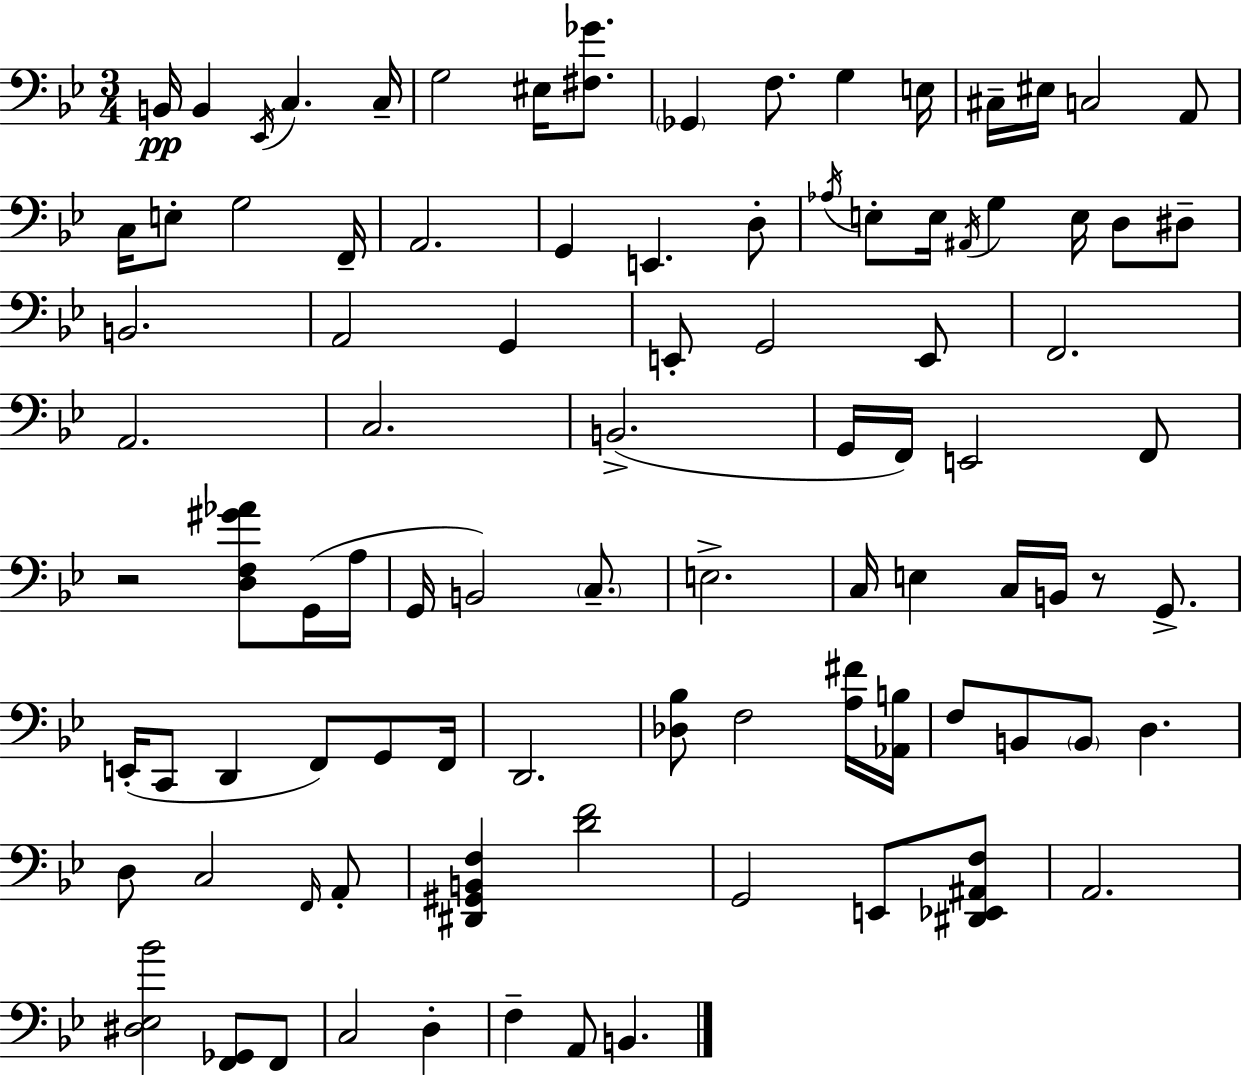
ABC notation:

X:1
T:
M:3/4
L:1/8
K:Gm clef=bass
!pp!=B,,/2 =B,,2 {/E,,/2} C,3 !tenuto!C,/2 | G,4 ^E,/2 [^F,_G]3/2 | _G,,2 F,3/2 =G,2 =E,/2 | !tenuto!^C,/2 ^E,/2 =C,4 A,, |
C,/2 .=E, G,4 !tenuto!F,,/2 | A,,6 | G,,2 =E,,3 .D, | {/_A,/2} .=E, =E,/2 {/^A,,/2} G,2 =E,/2 D, !tenuto!^D, |
=B,,6 | A,,4 G,,2 | .=E,, G,,4 =E,, | F,,6 |
A,,6 | C,6 | (!accent!=B,,6 | G,,/2 F,,/2) =E,,4 F,, |
z4 [D,F,^G_A] (=G,,/2 =A,/2 | G,,/2 =B,,4) !tenuto!C,3/2 | !accent!=E,6 | C,/2 =E,2 C,/2 =B,,/2 z !accent!G,,3/2 |
(.=E,,/2 C,, D,,2 F,,) G,, F,,/2 | D,,6 | [_D,B,] F,4 [A,^F]/2 [_A,,=B,]/2 | F, =B,, =B,, D,3 |
D, C,4 {F,,/2} .A,, | [^D,,^G,,=B,,F,]2 [=DF]4 | G,,4 =E,, [^D,,_E,,^A,,F,] | A,,6 |
[^D,E,B]4 [F,,_G,,] F,, | C,4 .D,2 | !tenuto!F,2 A,, =B,,3 |]